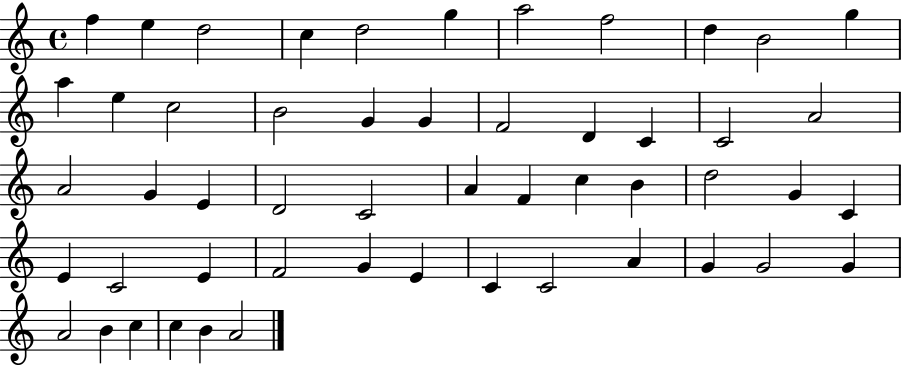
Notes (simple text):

F5/q E5/q D5/h C5/q D5/h G5/q A5/h F5/h D5/q B4/h G5/q A5/q E5/q C5/h B4/h G4/q G4/q F4/h D4/q C4/q C4/h A4/h A4/h G4/q E4/q D4/h C4/h A4/q F4/q C5/q B4/q D5/h G4/q C4/q E4/q C4/h E4/q F4/h G4/q E4/q C4/q C4/h A4/q G4/q G4/h G4/q A4/h B4/q C5/q C5/q B4/q A4/h